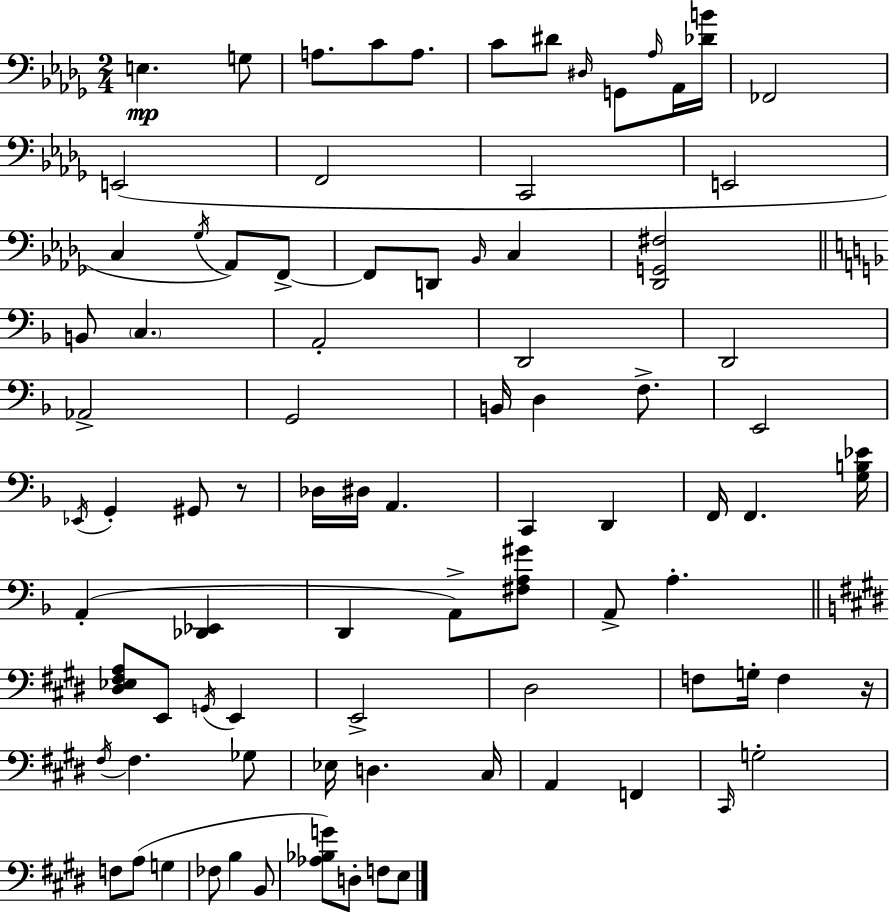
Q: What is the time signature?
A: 2/4